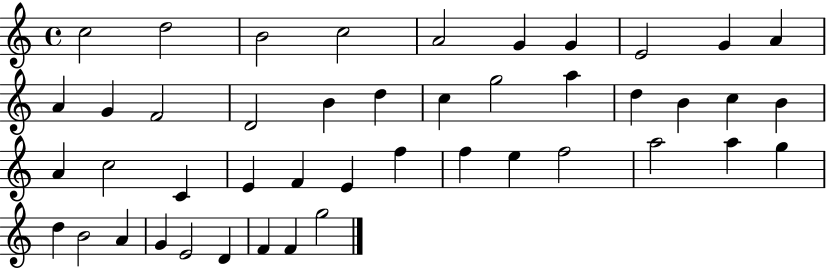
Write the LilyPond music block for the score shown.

{
  \clef treble
  \time 4/4
  \defaultTimeSignature
  \key c \major
  c''2 d''2 | b'2 c''2 | a'2 g'4 g'4 | e'2 g'4 a'4 | \break a'4 g'4 f'2 | d'2 b'4 d''4 | c''4 g''2 a''4 | d''4 b'4 c''4 b'4 | \break a'4 c''2 c'4 | e'4 f'4 e'4 f''4 | f''4 e''4 f''2 | a''2 a''4 g''4 | \break d''4 b'2 a'4 | g'4 e'2 d'4 | f'4 f'4 g''2 | \bar "|."
}